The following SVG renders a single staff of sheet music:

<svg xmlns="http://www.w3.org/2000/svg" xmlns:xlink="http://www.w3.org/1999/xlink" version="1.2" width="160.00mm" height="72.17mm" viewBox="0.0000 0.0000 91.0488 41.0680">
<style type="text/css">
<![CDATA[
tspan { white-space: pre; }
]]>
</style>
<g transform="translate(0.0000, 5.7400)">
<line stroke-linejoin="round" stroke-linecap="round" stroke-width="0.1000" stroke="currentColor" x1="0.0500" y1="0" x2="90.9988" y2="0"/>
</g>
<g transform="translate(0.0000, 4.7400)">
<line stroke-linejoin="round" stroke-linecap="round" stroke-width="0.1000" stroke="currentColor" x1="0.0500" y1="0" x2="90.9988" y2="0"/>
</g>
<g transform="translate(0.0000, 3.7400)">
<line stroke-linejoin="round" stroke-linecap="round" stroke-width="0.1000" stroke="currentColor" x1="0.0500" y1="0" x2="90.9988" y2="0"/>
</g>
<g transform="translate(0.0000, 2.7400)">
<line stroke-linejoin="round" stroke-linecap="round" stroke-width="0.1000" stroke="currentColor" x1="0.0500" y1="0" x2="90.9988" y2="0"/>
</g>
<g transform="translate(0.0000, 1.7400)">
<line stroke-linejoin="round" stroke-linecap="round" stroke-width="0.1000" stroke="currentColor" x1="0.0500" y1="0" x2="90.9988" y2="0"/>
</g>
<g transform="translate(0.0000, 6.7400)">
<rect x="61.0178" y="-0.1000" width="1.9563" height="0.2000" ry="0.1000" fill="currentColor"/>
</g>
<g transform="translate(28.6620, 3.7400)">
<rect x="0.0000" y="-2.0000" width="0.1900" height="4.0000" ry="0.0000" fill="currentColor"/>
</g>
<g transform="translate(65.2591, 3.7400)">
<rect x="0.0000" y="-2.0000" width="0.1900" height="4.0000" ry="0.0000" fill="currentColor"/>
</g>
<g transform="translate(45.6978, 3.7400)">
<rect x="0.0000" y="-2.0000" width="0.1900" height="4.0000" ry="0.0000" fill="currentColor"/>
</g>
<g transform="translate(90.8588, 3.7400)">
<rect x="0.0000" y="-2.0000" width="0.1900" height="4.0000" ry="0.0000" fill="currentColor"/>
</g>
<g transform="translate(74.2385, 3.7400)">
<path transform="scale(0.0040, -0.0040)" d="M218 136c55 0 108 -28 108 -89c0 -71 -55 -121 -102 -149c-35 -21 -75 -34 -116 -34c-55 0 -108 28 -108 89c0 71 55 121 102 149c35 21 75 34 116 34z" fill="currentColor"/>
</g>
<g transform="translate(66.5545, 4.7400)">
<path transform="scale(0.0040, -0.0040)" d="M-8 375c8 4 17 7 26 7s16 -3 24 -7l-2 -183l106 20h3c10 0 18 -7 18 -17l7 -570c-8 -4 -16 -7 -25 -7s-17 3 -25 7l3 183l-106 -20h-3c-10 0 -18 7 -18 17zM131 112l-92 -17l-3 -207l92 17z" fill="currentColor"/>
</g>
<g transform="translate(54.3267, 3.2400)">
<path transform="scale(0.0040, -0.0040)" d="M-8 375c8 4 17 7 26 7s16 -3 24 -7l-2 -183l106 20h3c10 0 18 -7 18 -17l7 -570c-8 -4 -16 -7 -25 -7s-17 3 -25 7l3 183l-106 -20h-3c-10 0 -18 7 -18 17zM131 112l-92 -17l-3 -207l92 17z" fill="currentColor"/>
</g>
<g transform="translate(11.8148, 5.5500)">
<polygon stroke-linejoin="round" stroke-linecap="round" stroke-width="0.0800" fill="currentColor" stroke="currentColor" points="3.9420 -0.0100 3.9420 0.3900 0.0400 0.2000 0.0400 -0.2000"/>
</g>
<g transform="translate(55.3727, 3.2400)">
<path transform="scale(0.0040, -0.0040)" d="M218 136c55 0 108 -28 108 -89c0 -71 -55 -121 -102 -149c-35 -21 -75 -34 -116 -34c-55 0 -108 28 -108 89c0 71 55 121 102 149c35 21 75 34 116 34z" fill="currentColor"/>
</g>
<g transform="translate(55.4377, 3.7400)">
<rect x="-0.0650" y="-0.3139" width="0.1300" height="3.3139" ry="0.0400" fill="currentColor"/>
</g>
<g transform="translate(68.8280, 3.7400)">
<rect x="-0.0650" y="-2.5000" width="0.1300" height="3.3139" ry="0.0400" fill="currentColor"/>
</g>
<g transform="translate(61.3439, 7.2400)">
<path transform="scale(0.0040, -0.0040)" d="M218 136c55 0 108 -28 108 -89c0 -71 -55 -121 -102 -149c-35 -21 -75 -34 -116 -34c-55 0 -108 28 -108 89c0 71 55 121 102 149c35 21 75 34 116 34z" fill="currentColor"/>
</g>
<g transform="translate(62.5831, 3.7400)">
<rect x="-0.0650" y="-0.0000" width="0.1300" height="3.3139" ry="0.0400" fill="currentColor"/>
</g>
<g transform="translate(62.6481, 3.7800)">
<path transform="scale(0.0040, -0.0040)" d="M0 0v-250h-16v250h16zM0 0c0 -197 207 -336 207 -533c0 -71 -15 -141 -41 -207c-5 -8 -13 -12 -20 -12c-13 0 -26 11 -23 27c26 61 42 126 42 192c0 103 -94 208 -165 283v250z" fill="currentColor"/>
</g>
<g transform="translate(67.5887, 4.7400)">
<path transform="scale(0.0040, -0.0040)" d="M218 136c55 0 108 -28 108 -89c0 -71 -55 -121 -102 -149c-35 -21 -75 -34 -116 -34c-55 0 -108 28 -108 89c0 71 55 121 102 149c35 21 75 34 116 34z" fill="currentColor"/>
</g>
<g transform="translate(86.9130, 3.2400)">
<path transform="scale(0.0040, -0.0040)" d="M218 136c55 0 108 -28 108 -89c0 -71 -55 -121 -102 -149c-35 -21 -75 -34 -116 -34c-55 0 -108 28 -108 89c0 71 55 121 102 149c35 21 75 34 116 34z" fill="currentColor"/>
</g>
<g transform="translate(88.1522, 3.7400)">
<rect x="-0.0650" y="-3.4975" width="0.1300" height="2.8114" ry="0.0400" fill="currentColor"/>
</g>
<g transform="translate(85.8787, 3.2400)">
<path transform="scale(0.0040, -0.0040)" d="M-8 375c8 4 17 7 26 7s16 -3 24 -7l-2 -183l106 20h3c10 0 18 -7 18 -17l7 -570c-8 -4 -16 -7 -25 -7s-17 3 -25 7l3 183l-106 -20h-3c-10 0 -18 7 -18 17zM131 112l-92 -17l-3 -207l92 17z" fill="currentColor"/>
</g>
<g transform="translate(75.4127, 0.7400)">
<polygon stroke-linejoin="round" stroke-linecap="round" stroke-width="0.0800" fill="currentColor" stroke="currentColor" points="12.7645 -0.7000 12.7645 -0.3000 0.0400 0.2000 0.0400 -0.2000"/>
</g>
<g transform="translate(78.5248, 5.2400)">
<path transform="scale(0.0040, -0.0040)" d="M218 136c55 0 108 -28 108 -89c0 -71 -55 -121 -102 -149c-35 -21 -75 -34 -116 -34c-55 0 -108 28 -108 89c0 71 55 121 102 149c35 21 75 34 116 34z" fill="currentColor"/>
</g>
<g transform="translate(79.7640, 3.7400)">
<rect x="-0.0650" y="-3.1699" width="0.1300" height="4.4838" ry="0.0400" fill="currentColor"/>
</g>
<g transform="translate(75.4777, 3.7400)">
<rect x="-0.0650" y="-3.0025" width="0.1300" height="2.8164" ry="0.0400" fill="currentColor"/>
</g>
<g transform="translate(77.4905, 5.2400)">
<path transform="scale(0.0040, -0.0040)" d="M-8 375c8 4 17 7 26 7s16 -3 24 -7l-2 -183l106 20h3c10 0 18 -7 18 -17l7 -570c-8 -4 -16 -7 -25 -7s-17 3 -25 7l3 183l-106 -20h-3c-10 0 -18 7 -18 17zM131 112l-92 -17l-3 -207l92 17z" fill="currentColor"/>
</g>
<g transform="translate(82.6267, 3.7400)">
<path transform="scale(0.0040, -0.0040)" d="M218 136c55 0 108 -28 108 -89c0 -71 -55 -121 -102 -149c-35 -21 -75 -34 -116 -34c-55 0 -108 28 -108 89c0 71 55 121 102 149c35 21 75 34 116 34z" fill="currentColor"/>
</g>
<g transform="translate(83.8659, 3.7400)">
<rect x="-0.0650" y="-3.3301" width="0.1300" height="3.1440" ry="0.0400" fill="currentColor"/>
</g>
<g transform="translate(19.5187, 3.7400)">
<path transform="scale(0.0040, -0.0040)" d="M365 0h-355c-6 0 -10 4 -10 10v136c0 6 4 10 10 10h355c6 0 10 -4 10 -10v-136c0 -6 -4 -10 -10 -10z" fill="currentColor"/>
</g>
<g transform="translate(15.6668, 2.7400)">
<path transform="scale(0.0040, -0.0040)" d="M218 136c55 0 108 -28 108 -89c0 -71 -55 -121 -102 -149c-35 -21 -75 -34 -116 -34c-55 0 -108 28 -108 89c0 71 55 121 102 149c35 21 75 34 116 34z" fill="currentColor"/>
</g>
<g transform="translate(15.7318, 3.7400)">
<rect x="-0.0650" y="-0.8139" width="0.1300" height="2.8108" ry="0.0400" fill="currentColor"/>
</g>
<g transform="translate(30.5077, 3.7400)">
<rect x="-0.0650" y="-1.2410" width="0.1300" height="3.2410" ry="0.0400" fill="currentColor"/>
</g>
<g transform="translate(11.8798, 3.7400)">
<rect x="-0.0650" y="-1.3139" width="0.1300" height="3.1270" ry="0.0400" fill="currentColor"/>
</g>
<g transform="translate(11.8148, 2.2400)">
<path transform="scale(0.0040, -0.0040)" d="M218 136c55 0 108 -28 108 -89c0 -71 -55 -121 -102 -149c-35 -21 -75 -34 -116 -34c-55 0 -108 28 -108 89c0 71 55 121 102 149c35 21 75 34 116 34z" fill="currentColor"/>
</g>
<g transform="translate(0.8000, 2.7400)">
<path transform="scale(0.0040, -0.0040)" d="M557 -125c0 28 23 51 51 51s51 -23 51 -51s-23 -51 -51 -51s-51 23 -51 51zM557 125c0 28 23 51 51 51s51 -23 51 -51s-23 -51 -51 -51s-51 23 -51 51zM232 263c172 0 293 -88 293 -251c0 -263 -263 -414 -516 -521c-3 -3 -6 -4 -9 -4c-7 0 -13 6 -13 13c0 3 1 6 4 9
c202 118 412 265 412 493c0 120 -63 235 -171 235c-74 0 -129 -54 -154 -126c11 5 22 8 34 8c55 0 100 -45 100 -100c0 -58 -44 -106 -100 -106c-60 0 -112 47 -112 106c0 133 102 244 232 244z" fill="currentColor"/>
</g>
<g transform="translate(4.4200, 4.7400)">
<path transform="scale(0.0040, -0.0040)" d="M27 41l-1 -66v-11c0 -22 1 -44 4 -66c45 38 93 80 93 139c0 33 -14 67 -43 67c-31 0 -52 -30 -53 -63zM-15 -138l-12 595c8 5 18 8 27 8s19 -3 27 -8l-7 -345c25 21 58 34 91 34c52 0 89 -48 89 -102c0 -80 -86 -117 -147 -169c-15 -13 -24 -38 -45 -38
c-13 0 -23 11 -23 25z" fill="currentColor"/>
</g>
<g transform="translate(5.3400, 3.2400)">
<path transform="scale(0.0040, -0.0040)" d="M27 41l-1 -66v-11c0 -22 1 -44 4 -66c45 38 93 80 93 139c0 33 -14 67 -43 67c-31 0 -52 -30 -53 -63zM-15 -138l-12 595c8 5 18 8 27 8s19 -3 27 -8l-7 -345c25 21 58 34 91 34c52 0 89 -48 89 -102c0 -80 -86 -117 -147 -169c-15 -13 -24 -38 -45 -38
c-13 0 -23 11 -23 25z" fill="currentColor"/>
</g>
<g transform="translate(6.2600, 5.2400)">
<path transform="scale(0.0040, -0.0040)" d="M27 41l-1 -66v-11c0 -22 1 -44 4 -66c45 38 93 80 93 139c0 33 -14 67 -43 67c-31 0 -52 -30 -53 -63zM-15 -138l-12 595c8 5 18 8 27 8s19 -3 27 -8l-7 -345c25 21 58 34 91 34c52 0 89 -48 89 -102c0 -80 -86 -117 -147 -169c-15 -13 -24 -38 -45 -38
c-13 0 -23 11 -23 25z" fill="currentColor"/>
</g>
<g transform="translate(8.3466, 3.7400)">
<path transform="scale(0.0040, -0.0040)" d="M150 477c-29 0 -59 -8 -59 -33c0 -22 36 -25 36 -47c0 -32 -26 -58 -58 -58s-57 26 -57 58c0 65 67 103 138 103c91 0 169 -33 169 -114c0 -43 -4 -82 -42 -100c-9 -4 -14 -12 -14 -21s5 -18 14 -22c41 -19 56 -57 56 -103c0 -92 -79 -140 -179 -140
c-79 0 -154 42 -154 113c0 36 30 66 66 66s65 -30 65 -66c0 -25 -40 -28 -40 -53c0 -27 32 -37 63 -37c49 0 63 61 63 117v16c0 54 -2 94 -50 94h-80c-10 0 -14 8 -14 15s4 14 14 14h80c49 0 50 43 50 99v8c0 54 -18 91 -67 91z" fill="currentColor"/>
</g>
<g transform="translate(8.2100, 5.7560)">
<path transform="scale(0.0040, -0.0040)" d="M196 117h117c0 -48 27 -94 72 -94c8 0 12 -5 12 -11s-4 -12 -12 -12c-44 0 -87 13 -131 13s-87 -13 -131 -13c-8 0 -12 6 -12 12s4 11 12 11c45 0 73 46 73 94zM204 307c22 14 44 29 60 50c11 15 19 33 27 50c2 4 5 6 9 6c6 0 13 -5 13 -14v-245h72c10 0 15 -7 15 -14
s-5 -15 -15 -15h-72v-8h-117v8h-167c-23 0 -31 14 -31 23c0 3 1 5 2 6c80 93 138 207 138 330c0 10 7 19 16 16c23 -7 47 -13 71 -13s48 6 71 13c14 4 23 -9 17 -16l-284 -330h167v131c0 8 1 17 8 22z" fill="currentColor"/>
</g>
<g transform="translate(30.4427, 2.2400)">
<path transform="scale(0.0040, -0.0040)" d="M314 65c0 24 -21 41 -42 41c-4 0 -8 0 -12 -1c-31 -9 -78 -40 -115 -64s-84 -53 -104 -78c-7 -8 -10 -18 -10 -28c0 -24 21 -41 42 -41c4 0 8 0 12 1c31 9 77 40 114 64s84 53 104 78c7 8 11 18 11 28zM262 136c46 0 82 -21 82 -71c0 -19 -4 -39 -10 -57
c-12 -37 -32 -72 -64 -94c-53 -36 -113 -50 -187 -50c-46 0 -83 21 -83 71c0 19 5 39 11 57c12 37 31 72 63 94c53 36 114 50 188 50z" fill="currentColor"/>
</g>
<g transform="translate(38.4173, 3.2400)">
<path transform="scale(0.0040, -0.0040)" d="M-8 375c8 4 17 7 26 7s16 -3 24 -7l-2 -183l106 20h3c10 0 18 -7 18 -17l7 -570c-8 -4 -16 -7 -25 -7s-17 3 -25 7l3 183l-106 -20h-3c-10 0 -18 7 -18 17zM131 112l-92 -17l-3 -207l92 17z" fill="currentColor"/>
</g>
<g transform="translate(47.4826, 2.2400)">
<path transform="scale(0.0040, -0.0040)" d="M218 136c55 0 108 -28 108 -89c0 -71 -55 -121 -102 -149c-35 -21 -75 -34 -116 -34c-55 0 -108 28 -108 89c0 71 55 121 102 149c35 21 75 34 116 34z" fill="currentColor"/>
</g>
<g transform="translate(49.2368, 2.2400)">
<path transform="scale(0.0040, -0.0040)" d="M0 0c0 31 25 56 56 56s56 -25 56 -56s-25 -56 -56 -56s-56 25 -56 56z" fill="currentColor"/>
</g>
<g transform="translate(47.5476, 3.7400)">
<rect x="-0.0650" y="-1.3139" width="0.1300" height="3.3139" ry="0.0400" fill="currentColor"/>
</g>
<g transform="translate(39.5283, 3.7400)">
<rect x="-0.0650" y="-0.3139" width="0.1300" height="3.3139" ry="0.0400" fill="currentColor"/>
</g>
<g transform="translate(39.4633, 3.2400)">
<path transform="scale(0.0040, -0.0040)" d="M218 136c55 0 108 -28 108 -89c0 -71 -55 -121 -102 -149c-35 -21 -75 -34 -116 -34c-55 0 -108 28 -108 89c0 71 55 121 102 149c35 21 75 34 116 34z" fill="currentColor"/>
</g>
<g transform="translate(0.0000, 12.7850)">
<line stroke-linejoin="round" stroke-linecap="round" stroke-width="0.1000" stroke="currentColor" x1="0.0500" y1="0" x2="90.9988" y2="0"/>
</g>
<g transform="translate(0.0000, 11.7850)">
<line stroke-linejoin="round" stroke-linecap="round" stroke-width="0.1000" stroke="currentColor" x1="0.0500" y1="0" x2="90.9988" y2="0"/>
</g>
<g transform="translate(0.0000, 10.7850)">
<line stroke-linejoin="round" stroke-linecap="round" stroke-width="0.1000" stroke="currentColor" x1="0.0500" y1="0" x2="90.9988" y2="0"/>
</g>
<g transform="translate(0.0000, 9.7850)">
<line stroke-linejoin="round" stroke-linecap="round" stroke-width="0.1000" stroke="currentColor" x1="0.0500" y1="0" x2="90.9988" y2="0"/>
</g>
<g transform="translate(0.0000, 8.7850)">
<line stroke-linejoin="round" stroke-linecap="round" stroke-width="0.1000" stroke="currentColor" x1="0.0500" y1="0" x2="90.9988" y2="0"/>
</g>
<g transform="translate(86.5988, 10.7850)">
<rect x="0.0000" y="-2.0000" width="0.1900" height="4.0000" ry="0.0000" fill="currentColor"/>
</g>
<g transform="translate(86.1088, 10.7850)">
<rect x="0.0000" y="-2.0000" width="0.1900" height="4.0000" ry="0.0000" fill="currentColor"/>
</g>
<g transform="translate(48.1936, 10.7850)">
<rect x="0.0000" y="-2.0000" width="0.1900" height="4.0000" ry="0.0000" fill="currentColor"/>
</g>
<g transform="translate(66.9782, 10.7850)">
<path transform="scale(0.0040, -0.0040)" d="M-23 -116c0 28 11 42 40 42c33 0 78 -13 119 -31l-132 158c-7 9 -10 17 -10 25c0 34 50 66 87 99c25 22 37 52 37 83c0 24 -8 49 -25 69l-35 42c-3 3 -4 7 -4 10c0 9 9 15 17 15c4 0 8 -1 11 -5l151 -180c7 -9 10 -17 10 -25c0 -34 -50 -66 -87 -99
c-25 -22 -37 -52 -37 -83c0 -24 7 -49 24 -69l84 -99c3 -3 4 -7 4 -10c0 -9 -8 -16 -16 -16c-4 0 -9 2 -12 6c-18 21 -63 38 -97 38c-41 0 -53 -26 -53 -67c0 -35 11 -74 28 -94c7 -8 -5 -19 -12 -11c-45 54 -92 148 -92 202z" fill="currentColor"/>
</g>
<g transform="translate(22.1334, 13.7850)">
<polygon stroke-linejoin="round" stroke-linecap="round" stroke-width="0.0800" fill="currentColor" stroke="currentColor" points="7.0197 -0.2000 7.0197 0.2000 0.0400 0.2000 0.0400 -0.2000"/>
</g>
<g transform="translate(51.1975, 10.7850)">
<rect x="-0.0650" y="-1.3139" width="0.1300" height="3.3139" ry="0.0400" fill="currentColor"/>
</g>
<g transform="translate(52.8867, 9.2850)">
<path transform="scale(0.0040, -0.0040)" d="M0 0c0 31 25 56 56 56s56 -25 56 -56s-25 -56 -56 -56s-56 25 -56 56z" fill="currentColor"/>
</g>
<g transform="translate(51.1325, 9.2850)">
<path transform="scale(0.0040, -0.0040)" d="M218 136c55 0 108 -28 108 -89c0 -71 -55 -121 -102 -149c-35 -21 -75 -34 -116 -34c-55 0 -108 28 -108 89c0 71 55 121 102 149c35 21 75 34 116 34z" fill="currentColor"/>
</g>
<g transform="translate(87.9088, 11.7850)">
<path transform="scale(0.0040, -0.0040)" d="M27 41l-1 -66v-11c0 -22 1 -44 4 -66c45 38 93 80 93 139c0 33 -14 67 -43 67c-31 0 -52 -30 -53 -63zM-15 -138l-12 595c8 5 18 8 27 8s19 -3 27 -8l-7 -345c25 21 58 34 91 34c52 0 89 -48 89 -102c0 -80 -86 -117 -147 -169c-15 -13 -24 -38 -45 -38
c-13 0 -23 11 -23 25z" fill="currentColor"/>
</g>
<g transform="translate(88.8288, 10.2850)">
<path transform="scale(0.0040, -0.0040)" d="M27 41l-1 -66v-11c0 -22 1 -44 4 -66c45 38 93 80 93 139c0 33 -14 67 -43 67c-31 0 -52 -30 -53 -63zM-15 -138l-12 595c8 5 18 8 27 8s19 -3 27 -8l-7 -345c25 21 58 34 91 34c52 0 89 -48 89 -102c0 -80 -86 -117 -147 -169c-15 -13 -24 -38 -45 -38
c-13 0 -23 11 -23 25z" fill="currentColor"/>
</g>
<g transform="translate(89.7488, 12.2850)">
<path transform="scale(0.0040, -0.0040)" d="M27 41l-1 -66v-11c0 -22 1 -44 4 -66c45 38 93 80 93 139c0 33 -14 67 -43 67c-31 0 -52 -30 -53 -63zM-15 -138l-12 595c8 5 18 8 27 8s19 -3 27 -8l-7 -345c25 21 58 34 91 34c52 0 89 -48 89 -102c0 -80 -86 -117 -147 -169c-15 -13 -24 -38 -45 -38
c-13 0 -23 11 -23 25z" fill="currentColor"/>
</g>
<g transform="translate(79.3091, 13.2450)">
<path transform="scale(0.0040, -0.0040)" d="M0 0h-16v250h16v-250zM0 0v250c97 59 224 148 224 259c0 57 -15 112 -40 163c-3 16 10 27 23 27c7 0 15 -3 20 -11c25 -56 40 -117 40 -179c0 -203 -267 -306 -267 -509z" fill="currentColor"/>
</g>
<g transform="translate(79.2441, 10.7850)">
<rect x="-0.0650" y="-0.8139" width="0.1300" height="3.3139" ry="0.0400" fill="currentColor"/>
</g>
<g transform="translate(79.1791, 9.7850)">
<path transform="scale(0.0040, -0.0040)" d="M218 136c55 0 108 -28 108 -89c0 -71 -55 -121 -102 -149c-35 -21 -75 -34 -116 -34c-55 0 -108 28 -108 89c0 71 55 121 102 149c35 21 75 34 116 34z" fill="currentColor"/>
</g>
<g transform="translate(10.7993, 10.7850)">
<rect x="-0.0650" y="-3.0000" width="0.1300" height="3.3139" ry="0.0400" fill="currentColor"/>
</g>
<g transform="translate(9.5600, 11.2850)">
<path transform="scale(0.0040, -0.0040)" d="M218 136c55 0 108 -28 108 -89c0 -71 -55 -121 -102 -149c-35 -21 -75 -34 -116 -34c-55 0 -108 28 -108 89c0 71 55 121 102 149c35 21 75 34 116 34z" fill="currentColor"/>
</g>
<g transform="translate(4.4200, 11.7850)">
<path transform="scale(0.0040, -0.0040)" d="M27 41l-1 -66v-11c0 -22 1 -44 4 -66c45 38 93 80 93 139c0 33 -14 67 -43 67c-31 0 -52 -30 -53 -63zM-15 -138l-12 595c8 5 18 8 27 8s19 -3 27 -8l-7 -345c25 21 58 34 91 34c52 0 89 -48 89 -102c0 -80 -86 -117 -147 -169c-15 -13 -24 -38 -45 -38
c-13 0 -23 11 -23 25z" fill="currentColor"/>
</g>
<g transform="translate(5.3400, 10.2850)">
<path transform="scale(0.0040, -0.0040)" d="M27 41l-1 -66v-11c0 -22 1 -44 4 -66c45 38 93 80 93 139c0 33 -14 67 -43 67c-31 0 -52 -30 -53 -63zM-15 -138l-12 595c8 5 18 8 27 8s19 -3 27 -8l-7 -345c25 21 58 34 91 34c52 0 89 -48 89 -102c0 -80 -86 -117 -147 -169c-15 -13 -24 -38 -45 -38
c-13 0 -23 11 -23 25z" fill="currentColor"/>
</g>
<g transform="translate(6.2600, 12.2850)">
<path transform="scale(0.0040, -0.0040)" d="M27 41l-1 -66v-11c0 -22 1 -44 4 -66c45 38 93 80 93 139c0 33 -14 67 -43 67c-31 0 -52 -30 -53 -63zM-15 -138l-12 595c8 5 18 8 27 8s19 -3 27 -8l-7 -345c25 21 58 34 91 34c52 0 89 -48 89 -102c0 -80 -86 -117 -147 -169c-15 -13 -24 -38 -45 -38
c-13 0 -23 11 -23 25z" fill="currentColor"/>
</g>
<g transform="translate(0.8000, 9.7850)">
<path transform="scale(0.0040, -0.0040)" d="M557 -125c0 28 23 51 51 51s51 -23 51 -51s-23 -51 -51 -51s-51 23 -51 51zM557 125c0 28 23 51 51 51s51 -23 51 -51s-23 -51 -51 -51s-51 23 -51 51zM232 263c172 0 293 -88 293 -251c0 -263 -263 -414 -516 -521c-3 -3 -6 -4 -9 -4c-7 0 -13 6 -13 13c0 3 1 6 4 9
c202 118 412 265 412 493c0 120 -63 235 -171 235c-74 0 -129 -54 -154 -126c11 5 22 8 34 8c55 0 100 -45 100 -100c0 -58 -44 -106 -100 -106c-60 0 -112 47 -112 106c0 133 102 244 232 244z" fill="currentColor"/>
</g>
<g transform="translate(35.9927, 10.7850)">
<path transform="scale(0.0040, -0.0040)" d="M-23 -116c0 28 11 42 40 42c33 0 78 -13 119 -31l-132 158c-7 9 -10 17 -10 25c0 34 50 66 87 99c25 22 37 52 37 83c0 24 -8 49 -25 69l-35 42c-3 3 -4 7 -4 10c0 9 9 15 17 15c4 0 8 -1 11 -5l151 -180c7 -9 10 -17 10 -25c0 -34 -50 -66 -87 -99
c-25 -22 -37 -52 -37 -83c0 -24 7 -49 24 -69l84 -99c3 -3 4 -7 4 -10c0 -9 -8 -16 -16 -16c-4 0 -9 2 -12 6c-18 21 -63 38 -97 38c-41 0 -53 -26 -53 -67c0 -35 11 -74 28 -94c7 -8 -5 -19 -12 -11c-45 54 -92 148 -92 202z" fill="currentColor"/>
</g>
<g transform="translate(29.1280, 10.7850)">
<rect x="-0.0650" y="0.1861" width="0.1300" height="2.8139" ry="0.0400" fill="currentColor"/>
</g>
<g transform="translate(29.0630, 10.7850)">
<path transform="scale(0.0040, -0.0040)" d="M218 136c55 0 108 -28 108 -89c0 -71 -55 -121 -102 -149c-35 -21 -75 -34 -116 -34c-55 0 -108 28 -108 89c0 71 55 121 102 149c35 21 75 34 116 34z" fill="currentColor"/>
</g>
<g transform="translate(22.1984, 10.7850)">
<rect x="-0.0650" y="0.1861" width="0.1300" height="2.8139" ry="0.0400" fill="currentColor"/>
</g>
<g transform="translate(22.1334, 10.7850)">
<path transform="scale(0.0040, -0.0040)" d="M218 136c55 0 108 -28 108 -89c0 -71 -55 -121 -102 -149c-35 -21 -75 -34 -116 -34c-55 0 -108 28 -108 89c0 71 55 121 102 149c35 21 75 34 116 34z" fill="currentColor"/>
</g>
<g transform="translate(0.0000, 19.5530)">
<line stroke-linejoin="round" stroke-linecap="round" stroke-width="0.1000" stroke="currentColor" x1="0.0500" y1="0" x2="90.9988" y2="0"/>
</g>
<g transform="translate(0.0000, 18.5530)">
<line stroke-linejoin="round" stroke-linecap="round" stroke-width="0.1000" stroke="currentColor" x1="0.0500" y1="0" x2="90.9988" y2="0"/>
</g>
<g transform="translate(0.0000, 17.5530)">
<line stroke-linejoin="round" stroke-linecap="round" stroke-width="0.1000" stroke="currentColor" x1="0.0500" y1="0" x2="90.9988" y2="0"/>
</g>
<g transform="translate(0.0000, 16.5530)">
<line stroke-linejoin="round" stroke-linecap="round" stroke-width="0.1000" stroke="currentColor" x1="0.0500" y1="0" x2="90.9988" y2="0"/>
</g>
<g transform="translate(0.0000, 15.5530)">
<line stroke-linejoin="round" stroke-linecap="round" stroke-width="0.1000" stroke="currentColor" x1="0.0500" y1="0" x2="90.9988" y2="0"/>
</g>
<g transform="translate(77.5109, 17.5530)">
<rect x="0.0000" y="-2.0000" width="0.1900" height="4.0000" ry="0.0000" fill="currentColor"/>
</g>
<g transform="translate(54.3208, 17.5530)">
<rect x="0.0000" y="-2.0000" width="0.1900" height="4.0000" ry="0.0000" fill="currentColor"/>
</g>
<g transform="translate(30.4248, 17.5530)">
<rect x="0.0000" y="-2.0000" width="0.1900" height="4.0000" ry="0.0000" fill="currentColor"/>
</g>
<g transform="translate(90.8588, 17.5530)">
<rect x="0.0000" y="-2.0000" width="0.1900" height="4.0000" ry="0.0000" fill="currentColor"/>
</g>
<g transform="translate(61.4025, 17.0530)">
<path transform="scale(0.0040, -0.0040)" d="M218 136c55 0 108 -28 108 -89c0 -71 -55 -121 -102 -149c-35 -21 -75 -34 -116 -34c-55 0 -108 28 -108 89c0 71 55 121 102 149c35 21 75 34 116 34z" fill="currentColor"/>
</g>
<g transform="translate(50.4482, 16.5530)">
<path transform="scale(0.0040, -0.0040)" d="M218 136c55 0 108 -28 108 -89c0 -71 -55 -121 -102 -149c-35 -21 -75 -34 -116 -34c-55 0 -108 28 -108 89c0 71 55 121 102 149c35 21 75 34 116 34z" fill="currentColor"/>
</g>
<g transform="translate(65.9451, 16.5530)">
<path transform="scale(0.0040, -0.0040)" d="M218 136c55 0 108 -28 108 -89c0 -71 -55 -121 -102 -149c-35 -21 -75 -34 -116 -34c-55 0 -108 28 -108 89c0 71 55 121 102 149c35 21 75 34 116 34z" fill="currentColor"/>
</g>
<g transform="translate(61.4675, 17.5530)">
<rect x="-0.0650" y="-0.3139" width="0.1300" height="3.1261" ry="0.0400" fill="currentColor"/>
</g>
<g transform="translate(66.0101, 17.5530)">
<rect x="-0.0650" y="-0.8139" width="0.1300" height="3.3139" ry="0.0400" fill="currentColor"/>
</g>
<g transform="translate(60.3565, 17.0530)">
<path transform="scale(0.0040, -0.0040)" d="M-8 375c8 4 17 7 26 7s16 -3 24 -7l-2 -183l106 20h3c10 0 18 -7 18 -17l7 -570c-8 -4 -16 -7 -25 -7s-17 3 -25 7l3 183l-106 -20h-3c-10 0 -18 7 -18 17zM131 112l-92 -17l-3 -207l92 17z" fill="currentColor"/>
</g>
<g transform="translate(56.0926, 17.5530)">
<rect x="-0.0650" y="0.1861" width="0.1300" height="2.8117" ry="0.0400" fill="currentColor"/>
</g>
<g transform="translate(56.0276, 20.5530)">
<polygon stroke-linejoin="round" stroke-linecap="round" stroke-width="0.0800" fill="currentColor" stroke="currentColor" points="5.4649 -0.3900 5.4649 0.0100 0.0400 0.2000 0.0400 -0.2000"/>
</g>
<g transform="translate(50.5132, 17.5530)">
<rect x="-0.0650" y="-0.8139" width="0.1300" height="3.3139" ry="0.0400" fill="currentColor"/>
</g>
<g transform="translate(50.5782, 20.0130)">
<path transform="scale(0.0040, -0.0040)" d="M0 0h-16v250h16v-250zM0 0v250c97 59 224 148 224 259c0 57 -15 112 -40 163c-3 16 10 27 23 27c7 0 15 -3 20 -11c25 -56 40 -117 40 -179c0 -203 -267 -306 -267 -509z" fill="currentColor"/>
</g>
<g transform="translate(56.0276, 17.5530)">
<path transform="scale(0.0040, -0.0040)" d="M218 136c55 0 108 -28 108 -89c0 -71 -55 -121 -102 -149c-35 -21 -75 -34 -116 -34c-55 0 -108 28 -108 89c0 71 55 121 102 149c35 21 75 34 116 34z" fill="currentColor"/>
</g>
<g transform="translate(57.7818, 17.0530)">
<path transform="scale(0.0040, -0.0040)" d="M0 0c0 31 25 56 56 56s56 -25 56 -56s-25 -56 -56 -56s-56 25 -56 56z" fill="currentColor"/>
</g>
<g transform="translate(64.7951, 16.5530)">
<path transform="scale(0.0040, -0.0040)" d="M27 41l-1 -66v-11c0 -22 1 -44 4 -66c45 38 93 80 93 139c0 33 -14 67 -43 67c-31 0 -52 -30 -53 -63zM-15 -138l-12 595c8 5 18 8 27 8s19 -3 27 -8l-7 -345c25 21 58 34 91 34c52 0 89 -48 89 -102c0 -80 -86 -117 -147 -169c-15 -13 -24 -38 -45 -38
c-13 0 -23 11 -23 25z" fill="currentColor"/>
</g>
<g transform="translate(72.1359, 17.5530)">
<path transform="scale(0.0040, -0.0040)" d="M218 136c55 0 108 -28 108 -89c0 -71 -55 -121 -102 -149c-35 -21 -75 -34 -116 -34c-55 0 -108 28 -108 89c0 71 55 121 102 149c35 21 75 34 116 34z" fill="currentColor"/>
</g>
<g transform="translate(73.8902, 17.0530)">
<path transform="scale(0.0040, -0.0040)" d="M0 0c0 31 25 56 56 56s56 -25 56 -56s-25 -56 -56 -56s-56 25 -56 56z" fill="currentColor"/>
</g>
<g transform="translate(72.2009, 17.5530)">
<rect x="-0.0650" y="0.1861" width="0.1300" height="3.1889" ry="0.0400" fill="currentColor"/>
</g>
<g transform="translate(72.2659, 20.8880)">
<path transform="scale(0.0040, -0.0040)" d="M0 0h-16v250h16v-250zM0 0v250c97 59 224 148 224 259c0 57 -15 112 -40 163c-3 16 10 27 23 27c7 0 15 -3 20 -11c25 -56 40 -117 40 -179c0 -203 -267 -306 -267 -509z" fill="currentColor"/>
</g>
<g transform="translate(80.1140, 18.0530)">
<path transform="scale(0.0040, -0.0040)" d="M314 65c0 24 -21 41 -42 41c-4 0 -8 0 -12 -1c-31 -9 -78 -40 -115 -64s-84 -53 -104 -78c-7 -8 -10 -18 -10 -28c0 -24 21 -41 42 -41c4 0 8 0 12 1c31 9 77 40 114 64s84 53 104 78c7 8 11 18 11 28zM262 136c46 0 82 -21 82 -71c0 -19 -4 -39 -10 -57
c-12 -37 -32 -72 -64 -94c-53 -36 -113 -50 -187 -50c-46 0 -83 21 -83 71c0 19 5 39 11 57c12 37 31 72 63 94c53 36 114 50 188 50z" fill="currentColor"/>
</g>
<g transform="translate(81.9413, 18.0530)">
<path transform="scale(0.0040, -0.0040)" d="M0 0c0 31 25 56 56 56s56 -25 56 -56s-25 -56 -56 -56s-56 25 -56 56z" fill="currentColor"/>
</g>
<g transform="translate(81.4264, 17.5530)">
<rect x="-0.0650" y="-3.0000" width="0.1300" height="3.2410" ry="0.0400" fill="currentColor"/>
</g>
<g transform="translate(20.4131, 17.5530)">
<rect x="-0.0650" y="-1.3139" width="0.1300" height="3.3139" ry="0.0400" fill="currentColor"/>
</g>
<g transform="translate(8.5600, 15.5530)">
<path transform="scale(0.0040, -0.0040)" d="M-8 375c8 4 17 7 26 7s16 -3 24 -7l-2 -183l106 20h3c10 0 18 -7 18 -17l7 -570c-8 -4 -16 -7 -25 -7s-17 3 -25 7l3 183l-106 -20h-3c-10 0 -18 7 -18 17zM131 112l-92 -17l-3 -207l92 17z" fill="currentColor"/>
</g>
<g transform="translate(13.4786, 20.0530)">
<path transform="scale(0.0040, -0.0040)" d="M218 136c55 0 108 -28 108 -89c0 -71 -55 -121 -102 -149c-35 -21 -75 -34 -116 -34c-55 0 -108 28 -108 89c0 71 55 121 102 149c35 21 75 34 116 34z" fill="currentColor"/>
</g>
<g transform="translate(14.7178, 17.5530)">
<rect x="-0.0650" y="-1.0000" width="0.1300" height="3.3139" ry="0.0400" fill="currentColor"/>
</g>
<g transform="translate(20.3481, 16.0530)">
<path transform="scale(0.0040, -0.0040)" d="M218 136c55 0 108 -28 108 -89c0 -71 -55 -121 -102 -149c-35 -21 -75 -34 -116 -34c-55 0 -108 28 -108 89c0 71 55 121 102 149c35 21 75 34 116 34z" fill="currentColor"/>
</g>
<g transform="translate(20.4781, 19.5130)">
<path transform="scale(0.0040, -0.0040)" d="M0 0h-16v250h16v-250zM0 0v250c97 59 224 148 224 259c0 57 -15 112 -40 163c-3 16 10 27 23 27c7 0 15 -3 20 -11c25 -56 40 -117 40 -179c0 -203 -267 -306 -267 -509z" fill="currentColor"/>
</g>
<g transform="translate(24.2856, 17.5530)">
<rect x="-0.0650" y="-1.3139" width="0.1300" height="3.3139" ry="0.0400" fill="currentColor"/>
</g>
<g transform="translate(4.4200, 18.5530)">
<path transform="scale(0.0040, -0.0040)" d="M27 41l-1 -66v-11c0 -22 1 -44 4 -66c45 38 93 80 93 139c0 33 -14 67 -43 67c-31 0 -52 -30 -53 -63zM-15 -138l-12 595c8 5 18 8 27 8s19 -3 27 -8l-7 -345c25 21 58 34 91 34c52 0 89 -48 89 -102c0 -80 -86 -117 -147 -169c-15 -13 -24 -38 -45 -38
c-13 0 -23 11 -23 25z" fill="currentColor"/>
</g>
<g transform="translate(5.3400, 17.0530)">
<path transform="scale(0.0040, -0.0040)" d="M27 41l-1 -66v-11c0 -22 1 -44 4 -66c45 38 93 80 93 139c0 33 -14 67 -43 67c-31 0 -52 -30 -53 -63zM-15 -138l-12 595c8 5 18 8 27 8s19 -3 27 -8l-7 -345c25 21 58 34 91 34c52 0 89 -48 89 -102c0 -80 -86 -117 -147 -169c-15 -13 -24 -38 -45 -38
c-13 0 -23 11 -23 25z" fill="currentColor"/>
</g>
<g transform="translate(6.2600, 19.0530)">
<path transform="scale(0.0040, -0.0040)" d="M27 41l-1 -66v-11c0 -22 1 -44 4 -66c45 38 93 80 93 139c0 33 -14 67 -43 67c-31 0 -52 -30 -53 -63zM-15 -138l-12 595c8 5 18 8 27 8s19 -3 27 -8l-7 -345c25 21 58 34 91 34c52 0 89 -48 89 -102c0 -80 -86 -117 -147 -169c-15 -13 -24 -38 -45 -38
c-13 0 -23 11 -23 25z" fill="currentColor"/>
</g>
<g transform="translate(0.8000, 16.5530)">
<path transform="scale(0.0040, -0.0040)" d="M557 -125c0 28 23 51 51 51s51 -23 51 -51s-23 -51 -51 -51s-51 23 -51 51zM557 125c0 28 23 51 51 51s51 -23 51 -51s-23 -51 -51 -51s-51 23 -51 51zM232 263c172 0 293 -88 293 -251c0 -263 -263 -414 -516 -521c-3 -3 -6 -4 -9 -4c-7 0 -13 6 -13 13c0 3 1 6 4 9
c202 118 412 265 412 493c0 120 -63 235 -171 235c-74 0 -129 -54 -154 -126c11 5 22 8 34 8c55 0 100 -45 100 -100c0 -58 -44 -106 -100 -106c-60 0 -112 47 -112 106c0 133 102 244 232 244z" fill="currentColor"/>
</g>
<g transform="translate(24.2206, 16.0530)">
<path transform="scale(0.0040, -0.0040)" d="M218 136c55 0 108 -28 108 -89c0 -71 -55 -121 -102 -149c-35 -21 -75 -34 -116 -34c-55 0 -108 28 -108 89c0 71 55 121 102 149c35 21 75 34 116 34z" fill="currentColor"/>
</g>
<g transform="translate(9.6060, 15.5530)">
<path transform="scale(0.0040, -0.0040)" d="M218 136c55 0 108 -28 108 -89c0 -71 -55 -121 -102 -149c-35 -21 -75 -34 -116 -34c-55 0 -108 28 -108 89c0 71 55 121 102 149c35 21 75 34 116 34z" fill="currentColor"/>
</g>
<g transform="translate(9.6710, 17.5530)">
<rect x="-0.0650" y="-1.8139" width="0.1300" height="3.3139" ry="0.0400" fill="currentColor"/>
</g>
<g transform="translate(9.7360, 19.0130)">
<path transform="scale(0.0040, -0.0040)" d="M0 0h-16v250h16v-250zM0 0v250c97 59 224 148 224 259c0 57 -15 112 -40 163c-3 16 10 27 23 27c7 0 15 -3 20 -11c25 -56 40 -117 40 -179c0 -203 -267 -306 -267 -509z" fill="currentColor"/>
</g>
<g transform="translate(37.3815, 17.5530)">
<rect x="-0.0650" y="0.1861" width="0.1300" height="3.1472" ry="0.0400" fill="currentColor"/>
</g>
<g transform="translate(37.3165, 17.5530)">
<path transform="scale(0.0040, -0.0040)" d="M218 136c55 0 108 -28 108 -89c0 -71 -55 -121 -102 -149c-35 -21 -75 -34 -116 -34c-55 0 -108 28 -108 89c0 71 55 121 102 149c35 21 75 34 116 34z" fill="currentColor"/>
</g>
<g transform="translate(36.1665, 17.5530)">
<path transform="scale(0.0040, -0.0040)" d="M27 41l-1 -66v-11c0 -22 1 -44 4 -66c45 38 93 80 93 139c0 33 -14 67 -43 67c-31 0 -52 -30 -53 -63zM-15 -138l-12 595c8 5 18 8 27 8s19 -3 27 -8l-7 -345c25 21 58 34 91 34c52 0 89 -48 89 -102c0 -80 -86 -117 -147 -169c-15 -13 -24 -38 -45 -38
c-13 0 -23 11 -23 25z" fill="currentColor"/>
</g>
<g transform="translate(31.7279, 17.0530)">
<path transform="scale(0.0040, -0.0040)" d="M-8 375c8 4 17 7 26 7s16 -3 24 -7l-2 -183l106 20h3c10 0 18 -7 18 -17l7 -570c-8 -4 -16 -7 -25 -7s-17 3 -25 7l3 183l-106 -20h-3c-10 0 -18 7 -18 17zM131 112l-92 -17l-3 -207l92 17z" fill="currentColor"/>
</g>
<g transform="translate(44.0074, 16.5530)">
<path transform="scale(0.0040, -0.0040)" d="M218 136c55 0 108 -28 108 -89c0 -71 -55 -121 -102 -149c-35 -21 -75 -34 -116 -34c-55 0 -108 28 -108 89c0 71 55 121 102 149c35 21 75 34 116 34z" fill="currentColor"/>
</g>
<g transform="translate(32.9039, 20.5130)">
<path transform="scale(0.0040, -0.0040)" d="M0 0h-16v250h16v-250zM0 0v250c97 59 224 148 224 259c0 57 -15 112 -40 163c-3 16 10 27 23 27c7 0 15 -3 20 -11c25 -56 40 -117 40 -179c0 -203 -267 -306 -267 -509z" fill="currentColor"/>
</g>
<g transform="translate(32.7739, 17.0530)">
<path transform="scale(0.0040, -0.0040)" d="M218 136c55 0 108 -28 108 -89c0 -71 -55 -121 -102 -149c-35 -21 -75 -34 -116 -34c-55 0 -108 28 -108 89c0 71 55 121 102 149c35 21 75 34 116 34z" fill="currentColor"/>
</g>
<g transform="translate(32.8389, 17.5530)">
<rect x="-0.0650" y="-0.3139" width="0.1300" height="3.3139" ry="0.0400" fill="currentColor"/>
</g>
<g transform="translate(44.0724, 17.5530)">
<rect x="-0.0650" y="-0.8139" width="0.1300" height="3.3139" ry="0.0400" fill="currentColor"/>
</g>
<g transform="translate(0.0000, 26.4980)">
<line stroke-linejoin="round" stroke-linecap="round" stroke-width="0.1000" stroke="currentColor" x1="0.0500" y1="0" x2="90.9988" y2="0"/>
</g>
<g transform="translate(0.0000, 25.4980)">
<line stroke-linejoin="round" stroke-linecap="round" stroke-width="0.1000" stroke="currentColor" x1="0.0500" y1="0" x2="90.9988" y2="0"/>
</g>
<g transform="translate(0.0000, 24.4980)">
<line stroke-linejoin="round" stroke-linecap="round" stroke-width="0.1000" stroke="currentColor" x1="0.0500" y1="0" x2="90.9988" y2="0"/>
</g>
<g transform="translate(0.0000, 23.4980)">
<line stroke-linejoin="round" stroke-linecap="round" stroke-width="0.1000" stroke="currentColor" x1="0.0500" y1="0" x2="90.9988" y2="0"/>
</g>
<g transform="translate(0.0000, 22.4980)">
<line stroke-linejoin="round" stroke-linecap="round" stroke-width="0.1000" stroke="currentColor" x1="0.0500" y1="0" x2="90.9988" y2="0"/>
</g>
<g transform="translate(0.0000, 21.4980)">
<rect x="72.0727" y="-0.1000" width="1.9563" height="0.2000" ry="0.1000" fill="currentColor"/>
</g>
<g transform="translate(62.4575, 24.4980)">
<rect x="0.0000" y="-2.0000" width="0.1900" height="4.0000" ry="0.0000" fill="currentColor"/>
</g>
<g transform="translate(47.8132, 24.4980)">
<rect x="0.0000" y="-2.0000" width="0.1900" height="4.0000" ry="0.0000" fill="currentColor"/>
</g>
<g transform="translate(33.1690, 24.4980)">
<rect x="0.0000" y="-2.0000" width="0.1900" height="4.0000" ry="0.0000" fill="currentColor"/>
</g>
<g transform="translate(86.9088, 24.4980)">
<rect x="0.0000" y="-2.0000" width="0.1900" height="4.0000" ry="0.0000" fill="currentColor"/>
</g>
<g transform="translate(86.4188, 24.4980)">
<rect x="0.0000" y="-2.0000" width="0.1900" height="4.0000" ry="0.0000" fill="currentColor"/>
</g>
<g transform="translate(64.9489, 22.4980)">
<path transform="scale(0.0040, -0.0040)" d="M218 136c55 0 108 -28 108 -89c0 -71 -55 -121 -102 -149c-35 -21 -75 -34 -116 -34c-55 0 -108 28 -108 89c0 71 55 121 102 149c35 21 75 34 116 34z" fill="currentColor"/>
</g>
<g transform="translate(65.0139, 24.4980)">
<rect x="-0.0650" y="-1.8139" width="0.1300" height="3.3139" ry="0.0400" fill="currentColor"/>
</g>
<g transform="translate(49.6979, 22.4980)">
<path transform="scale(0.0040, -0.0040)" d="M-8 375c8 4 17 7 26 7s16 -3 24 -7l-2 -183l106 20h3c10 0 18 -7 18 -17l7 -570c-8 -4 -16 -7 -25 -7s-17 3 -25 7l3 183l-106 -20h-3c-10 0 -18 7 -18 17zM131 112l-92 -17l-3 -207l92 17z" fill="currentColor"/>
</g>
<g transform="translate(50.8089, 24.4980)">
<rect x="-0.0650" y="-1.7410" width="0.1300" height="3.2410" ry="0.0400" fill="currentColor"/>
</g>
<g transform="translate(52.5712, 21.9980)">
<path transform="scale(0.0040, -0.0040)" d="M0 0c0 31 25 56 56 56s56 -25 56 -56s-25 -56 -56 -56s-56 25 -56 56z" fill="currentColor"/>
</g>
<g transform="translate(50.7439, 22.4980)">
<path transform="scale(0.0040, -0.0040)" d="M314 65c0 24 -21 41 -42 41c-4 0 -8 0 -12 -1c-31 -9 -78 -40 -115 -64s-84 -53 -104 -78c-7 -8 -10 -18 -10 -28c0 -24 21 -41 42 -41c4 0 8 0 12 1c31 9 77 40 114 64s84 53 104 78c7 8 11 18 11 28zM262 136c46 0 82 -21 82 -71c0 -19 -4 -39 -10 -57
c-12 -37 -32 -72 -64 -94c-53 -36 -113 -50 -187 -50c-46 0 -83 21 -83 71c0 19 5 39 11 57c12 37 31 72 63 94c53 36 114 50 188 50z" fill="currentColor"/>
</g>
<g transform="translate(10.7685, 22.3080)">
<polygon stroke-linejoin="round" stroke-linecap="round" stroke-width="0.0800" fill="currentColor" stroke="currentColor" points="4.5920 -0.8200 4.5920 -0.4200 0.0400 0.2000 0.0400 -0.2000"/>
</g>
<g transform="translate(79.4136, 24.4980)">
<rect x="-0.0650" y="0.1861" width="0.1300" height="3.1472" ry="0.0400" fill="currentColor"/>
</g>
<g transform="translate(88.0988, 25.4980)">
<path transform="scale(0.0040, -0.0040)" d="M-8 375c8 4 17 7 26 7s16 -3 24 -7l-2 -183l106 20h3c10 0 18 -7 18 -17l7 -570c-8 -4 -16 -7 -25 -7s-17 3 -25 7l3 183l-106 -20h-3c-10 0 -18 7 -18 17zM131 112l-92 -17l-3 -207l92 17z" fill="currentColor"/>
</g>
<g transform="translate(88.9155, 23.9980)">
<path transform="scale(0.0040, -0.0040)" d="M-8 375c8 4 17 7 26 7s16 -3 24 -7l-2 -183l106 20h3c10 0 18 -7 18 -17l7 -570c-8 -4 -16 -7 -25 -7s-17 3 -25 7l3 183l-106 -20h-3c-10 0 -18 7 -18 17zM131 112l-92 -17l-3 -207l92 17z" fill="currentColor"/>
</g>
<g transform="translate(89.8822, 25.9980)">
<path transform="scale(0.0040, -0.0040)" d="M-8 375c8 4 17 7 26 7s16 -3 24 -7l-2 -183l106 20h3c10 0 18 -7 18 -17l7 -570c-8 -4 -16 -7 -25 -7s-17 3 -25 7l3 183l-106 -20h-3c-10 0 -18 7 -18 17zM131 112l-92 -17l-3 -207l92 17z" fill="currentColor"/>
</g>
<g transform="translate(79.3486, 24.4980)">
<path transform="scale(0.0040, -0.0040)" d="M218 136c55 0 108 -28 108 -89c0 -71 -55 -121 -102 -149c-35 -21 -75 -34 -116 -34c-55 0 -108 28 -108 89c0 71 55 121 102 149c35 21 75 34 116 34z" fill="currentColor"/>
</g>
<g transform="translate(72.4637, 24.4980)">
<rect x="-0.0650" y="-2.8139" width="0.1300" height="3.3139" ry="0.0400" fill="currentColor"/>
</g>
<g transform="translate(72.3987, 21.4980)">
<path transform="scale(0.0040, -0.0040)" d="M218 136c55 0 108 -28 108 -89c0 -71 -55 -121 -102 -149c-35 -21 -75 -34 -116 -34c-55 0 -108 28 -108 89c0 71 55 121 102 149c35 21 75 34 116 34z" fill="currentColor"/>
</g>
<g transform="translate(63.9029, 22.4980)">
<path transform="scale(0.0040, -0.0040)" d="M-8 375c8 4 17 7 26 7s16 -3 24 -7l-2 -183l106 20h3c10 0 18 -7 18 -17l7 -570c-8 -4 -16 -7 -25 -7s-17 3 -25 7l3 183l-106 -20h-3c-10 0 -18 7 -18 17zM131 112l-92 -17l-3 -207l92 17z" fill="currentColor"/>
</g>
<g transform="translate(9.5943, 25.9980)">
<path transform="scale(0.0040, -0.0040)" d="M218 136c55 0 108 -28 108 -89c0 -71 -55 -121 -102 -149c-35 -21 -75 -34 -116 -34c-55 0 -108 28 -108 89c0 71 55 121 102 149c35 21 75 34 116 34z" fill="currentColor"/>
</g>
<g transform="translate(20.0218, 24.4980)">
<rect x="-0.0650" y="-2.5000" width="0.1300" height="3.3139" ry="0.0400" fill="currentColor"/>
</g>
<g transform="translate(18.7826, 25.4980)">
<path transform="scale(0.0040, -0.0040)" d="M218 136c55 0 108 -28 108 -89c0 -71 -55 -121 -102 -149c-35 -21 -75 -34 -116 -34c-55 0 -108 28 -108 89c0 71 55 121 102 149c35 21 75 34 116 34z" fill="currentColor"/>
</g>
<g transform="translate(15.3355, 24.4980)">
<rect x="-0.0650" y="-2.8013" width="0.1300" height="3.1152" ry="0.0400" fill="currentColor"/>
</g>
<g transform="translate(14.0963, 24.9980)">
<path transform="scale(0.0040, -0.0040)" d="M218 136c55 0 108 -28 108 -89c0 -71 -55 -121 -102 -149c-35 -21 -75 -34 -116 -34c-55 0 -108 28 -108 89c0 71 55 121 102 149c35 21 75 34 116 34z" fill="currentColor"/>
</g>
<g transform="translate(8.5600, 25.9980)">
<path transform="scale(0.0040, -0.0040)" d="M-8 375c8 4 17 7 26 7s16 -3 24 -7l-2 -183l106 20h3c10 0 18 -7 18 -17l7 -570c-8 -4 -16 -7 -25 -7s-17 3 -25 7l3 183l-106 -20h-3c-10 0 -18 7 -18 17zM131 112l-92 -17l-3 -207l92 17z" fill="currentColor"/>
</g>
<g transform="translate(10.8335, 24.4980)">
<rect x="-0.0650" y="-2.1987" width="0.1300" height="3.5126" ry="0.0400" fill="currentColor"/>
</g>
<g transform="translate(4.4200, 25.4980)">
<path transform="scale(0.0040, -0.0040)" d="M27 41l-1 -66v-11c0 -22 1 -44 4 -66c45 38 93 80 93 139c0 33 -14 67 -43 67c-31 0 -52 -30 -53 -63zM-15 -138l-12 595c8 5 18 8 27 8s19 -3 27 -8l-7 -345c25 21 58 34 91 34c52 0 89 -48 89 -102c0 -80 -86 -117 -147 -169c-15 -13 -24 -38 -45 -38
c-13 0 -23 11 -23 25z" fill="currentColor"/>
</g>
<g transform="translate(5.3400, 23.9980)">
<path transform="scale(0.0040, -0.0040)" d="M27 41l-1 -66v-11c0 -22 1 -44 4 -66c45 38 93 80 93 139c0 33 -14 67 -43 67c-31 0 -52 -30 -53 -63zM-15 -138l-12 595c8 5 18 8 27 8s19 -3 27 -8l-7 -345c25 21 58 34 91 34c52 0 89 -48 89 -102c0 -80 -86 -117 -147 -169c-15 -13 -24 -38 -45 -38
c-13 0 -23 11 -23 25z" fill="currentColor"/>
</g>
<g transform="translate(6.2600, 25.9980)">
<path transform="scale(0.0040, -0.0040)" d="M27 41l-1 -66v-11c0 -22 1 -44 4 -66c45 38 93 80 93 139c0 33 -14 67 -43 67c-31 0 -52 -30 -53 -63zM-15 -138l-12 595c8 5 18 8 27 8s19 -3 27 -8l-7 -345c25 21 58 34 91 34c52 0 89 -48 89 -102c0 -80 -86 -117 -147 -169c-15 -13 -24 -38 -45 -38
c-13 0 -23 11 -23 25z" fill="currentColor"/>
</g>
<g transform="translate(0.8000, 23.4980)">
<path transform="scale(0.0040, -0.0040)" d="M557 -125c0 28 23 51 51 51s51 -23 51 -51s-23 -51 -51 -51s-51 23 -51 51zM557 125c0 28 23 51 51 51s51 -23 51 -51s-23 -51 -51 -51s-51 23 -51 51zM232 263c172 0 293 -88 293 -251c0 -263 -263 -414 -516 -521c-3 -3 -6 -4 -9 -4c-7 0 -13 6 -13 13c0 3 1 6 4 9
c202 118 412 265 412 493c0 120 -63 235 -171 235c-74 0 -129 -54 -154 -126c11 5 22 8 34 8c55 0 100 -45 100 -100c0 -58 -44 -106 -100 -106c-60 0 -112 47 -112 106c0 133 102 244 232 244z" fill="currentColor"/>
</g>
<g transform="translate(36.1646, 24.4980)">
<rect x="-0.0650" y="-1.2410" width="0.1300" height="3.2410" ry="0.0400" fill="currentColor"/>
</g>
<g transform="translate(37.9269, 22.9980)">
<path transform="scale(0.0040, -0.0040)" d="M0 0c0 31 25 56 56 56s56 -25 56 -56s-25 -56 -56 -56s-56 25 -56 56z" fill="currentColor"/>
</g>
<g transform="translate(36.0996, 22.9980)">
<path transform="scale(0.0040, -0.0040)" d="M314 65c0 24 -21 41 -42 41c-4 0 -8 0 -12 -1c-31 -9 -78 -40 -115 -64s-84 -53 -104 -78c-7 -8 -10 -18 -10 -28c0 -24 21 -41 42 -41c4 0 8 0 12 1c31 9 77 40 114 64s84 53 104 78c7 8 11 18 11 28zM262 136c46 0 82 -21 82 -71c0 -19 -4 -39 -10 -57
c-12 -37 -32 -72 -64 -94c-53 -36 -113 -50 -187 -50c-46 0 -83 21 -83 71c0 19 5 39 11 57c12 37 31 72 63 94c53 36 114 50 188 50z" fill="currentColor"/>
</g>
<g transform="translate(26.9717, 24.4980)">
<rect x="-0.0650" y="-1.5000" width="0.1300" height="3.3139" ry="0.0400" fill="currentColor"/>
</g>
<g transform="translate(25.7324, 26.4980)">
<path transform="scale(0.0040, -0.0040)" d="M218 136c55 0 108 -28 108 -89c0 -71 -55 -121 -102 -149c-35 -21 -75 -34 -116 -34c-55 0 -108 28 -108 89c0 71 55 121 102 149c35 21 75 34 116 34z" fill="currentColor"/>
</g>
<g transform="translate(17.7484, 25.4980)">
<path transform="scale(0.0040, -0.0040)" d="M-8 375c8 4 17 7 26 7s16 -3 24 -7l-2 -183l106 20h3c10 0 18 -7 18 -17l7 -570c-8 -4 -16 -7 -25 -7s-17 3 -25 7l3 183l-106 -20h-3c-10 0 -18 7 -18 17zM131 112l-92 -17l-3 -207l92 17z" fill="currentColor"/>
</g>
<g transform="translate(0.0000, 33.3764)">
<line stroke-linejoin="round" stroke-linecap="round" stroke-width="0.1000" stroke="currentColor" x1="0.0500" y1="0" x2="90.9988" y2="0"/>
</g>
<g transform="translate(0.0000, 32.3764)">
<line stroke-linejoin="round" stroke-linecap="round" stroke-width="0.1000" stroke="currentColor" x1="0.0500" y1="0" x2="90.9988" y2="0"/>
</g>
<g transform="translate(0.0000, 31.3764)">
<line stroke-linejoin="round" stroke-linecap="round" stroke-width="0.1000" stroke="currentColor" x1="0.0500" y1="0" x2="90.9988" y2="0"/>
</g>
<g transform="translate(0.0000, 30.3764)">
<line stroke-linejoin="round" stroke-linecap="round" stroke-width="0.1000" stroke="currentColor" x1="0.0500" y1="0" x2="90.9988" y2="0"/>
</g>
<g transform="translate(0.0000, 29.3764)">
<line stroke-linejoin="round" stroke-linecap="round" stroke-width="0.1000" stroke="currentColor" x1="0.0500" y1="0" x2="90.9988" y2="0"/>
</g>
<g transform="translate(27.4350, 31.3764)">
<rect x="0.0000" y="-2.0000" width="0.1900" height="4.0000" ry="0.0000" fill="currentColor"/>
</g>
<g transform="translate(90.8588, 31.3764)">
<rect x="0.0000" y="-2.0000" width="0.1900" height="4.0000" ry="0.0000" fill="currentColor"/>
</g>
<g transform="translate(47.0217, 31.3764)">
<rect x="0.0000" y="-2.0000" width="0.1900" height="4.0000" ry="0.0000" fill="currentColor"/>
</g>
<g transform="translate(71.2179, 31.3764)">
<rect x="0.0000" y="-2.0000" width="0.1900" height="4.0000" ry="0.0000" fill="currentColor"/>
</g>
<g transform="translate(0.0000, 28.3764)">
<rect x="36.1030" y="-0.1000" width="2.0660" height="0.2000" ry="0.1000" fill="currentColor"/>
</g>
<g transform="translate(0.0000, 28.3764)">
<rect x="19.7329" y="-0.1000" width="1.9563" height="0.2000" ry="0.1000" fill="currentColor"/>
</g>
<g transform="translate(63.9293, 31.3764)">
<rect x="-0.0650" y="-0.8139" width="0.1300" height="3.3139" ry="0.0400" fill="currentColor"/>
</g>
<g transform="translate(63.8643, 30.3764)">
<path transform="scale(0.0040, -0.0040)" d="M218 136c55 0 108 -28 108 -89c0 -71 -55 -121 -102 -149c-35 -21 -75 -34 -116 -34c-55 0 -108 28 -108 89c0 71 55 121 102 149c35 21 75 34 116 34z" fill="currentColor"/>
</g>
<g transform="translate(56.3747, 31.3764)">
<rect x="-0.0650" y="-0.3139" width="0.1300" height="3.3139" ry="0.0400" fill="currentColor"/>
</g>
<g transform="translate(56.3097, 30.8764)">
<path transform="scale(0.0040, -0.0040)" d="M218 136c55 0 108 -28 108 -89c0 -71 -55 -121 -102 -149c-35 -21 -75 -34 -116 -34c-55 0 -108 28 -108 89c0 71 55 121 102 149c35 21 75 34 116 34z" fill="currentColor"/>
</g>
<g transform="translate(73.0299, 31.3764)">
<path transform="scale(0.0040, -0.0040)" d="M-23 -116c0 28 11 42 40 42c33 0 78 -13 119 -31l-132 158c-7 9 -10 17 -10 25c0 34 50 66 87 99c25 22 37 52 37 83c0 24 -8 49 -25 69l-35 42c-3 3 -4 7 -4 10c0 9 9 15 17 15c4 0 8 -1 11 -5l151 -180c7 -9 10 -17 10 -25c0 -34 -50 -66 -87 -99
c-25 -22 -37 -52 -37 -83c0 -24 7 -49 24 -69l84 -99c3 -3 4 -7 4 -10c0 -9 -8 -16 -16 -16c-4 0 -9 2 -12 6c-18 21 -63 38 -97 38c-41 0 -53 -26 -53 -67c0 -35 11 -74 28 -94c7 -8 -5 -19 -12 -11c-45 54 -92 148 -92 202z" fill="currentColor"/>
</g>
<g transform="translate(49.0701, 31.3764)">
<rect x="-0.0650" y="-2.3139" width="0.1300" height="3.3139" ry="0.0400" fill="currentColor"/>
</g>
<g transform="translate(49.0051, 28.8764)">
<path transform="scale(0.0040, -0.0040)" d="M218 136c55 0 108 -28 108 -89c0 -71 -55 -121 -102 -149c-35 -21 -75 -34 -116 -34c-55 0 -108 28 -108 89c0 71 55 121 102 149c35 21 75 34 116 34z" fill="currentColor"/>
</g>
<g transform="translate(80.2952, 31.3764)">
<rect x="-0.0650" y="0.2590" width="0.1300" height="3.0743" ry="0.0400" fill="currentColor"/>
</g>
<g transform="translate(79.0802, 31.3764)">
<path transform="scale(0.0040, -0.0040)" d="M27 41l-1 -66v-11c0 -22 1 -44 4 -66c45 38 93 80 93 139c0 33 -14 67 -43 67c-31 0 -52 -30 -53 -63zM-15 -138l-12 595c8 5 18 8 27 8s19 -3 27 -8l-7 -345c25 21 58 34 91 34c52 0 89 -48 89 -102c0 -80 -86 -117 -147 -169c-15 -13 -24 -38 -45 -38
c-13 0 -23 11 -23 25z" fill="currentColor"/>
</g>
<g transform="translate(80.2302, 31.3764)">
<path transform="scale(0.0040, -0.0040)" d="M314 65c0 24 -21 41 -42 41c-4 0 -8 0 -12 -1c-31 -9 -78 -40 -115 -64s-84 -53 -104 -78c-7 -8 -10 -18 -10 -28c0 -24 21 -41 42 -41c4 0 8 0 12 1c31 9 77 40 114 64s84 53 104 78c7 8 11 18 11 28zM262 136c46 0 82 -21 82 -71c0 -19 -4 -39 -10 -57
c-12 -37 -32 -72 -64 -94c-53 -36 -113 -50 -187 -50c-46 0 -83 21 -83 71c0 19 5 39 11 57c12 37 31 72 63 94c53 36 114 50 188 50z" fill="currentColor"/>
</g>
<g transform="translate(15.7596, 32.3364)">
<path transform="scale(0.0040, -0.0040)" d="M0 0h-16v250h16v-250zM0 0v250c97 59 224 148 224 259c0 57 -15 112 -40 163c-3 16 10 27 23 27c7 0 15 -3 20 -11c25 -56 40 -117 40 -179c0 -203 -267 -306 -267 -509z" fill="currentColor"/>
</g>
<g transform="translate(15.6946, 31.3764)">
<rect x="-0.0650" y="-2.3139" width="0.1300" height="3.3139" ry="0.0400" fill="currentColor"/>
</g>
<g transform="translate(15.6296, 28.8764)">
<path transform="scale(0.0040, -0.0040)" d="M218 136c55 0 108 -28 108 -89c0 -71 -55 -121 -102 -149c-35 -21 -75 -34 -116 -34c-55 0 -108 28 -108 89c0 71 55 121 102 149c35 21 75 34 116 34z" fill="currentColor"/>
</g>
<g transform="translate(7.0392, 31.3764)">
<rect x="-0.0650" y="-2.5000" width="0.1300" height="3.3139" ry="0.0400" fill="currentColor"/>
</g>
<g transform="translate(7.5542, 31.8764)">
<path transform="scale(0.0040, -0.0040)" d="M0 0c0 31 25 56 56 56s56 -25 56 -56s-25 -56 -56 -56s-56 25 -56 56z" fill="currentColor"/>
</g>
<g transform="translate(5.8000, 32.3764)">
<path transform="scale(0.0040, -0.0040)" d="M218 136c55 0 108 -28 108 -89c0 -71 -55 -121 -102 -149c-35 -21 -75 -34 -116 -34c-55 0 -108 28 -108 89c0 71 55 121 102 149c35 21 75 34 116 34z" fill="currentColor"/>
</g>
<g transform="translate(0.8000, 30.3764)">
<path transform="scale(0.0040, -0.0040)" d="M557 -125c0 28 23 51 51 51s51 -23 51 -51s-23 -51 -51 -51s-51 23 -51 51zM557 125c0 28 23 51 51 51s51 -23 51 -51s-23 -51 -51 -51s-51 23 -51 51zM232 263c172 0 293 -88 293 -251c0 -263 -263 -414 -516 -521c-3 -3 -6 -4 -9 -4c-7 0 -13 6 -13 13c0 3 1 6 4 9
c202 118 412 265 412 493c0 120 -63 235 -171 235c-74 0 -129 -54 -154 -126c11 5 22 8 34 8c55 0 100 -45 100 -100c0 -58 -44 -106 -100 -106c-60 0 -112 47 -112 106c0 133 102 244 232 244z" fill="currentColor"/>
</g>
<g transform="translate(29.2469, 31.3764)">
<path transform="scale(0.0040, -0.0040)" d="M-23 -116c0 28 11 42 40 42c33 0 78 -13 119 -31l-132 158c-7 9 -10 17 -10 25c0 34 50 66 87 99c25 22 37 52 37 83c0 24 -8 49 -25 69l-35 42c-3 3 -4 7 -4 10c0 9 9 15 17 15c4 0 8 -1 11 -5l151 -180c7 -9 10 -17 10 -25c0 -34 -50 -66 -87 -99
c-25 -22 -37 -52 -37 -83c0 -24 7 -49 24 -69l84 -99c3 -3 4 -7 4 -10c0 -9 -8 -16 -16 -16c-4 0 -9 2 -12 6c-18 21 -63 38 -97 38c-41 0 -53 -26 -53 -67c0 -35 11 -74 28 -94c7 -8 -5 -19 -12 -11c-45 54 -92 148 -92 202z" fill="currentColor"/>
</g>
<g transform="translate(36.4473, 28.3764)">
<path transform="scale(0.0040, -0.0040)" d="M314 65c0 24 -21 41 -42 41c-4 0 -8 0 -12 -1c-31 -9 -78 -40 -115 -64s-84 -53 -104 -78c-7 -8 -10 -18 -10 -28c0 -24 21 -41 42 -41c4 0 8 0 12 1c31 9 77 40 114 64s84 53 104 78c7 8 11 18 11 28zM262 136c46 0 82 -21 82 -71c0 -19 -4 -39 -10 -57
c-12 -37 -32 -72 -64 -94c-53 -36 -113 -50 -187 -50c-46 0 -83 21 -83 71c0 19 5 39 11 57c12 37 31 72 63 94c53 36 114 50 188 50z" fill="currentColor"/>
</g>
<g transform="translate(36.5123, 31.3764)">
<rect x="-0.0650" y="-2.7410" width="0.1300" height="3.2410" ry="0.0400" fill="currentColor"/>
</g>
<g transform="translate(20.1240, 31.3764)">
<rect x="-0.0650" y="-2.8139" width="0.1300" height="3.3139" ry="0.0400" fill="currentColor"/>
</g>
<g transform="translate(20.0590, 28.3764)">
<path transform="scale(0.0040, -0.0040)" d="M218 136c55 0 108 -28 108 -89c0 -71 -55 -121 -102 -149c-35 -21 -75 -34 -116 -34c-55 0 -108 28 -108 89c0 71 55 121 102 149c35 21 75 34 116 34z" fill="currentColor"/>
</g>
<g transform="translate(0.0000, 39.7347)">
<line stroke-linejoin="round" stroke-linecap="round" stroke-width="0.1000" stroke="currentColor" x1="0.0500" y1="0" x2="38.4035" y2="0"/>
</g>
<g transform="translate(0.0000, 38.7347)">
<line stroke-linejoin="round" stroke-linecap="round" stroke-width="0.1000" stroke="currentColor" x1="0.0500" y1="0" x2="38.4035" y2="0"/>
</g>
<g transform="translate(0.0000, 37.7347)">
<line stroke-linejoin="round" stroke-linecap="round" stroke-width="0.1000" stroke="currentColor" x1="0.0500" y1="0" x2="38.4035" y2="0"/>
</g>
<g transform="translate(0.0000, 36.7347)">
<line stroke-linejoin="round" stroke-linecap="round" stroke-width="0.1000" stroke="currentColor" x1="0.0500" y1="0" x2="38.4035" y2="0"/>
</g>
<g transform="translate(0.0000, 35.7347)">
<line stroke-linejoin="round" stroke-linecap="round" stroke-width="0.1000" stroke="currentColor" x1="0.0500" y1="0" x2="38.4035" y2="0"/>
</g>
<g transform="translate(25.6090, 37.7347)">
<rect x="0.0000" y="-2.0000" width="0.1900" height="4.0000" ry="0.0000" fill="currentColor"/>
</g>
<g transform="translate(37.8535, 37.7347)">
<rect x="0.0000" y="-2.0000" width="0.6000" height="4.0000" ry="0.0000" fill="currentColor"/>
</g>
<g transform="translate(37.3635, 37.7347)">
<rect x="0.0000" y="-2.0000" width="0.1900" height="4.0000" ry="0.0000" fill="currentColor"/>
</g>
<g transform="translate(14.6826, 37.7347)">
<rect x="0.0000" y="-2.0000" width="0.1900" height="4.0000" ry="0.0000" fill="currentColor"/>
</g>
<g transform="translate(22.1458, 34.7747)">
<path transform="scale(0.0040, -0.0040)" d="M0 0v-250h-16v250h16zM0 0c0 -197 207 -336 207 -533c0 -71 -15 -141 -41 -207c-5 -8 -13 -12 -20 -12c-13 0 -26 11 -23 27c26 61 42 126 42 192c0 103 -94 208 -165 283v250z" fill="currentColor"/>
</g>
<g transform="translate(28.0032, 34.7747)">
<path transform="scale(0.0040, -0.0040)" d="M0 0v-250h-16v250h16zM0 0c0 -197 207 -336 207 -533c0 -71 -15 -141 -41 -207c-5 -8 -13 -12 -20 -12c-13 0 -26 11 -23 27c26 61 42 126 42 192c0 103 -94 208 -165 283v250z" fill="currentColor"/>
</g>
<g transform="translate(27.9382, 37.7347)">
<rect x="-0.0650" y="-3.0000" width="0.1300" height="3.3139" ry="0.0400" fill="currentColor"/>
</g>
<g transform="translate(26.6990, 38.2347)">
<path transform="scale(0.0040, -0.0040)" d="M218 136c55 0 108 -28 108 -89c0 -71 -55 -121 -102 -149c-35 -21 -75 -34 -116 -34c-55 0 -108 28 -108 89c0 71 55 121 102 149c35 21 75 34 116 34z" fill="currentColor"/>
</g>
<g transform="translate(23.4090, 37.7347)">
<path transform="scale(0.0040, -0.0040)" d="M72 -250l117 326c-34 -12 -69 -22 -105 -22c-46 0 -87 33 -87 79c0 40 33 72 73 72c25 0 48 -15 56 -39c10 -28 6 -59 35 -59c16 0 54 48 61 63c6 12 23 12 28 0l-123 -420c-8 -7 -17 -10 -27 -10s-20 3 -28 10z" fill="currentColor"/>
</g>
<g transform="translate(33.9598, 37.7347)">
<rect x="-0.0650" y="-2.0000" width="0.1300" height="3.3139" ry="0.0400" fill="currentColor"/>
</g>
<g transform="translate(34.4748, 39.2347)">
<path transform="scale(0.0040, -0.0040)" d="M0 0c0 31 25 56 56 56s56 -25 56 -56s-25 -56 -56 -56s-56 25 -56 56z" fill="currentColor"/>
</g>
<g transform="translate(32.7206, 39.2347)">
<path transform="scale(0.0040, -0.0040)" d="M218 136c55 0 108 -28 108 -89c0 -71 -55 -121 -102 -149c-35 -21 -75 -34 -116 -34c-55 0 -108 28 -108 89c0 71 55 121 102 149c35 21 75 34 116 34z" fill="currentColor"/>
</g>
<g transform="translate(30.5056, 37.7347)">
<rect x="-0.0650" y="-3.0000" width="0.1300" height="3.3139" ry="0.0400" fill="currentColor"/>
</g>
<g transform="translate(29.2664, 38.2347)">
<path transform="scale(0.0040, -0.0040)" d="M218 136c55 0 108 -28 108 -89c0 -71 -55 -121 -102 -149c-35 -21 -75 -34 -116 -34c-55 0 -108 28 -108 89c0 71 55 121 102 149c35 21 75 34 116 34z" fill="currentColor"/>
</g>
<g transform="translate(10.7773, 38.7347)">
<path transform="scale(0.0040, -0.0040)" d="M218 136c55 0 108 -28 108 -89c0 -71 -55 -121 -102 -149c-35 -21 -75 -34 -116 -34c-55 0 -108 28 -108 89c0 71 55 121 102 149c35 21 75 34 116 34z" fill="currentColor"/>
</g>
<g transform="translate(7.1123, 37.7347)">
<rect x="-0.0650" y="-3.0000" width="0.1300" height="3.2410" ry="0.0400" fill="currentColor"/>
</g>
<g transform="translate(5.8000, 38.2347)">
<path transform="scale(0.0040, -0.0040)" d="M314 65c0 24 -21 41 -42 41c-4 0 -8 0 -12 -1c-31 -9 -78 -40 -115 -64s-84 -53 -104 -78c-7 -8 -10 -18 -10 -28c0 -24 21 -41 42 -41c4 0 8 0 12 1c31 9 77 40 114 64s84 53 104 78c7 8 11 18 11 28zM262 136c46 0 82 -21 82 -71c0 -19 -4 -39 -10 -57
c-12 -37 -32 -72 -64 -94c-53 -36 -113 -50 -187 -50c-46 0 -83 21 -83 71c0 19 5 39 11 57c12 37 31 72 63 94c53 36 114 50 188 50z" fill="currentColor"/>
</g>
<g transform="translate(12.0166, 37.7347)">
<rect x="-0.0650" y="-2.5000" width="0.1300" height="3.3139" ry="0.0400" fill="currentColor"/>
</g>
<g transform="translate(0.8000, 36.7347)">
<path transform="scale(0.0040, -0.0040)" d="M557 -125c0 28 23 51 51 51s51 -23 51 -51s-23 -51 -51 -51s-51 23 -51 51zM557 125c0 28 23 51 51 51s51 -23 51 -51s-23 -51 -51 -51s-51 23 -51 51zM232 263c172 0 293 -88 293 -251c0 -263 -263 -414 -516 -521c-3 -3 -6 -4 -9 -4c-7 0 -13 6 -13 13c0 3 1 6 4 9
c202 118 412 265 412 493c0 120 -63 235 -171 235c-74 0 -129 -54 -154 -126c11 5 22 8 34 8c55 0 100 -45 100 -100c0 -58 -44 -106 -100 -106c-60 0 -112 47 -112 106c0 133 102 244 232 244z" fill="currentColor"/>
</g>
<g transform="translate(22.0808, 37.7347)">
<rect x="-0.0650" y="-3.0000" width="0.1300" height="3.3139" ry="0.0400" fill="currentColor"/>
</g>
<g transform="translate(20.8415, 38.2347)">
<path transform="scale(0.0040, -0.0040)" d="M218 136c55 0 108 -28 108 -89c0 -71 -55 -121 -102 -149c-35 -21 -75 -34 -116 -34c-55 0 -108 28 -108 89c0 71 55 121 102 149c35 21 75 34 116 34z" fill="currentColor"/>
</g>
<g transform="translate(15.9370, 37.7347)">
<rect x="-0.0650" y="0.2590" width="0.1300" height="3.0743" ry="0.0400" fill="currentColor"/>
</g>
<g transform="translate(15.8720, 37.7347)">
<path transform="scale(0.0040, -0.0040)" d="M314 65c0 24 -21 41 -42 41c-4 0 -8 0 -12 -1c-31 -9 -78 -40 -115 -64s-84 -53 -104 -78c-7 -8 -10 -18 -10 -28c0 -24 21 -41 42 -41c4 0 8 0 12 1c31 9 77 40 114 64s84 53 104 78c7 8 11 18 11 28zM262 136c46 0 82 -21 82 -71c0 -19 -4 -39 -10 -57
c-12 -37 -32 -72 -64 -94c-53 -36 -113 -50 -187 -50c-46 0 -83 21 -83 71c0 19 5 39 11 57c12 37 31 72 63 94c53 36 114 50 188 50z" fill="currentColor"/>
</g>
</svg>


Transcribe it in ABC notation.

X:1
T:
M:3/4
L:1/8
K:Eb clef=bass
G, F, z4 | G,4 =E,2 | G,3 =E,2 D,, | =B,,2 D, =A,, D, =E, |
C,2 D, D, z2 | G,3 z2 F, ||
K:Eb clef=bass
=A, F,,2 G, G,2 | =E, _D,2 F,2 F, | D,3/2 =E, _F,2 D,3/2 | C,6 |
=A,, C, =B,,2 G,,2 | G,6 | =A,6 | =A,2 C2 D,2 ||
K:C clef=bass
B,,3 B, C2 | z2 C4 | B,2 E,2 F,2 | z2 _D,4 |
C,4 B,,2 | D,4 C, z | C, C,2 A,,3 |]